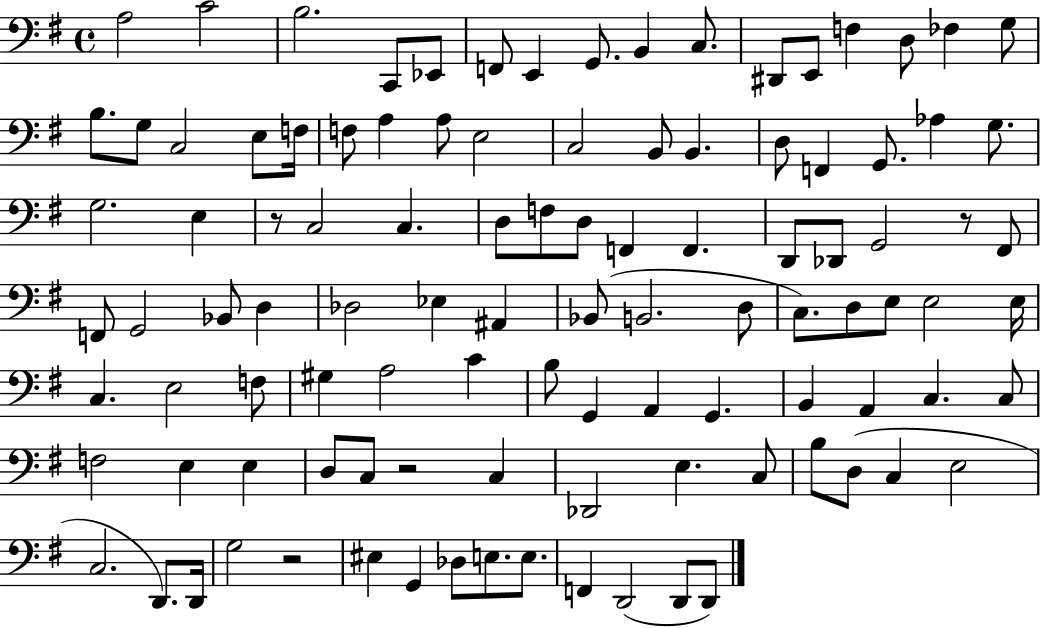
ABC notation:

X:1
T:
M:C
L:1/8
K:G clef=bass
A,4 C4 | B,6 C,, _E,, | =F,, E,,2 G,,3/2 B,,2 C,3/2 | ^D,, E,, =F,2 =D, _F,2 G, |
B,3/2 G, C,4 E, =F,/2 | =F, A,2 A, E,4 | C,4 B,, B,,3 | D, =F,,2 G,,3/2 _A,2 G,3/2 |
G,6 E,2 | z C,4 C,3 | D, =F, D, =F,,2 =F,,3 | D,, _D,, G,,4 z F,, |
=F,, G,,4 _B,, D,2 | _D,4 _E,2 ^A,,2 | (_B,, =B,,6 D, | C,3/2) D, E, E,4 E,/2 |
C,3 E,4 =F, | ^G,2 A,4 C2 | B, G,,2 A,,2 G,,3 | B,,2 A,,2 C,3 C, |
=F,4 E,2 E,2 | D, C, z4 C,2 | _D,,4 E,3 C, | B, (D, C,2 E,4 |
C,6 D,,3/2) D,,/2 | G,4 z4 | ^E,2 G,,2 _D, =E,3/2 =E,3/2 | =F,,2 (D,,4 D,, D,,) |]